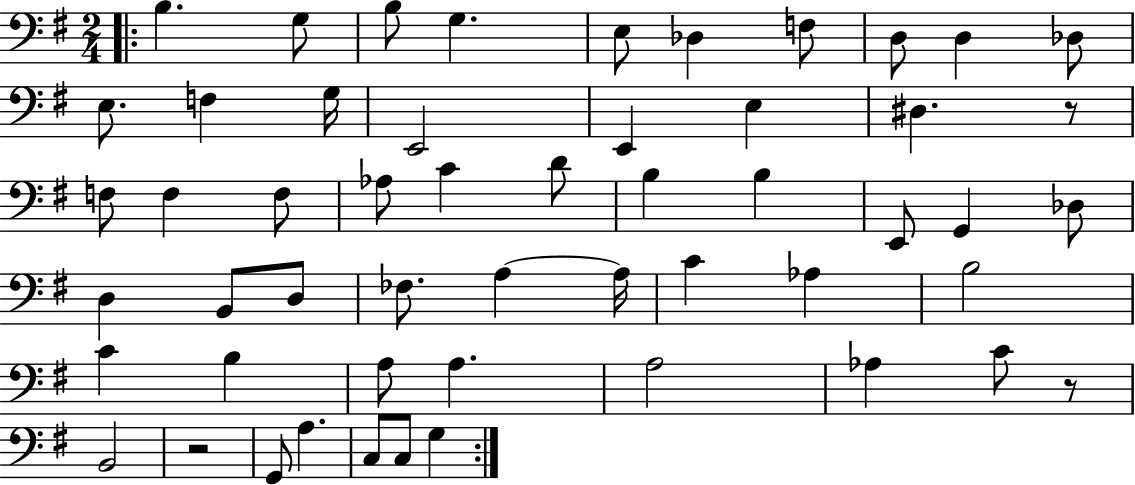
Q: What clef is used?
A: bass